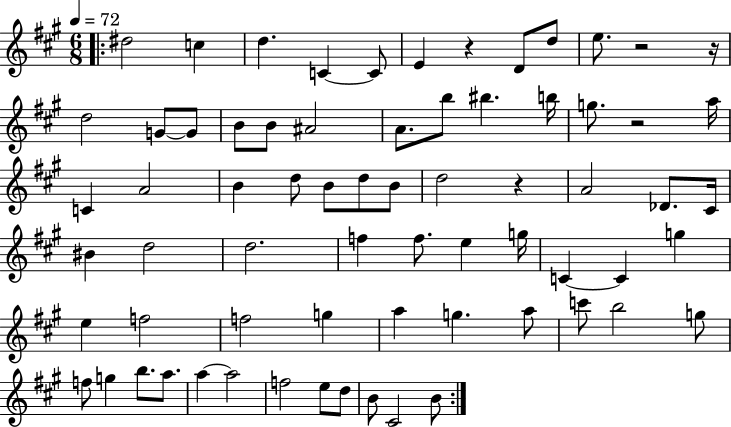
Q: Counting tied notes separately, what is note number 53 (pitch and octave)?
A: F5